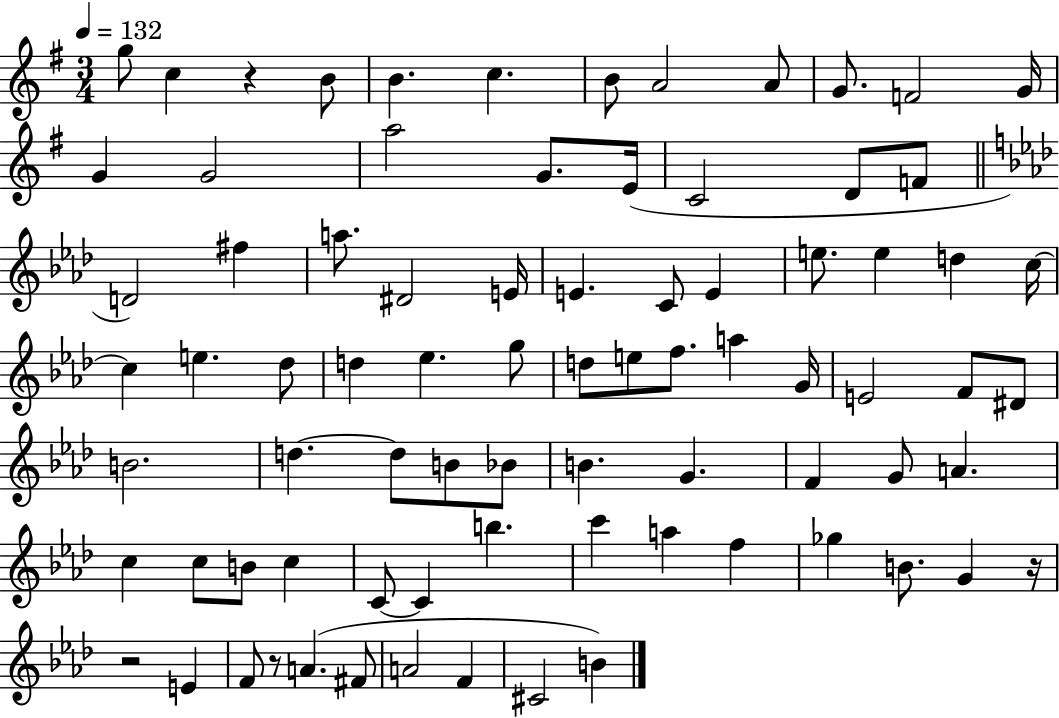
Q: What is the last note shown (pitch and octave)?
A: B4